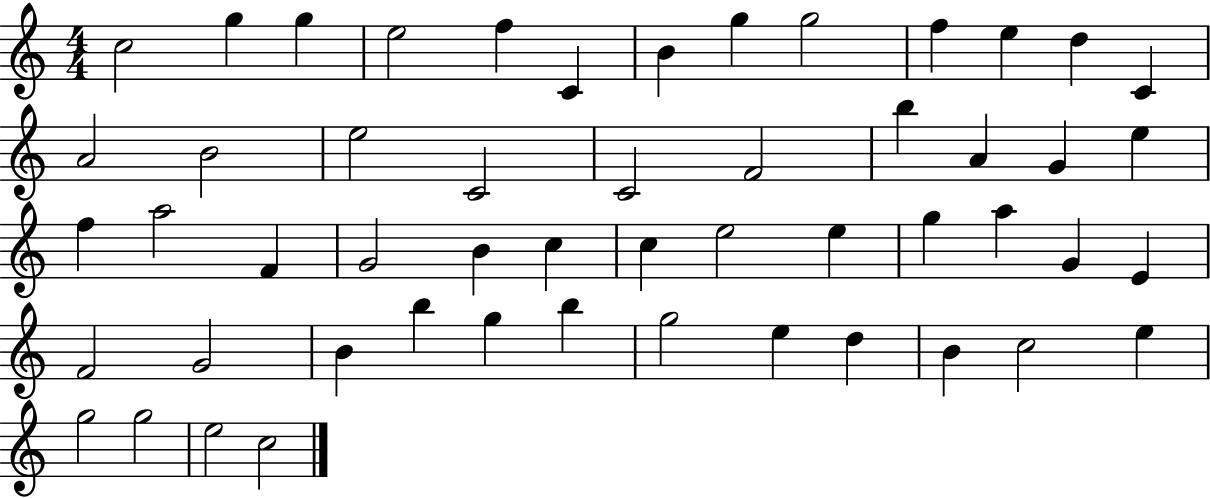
C5/h G5/q G5/q E5/h F5/q C4/q B4/q G5/q G5/h F5/q E5/q D5/q C4/q A4/h B4/h E5/h C4/h C4/h F4/h B5/q A4/q G4/q E5/q F5/q A5/h F4/q G4/h B4/q C5/q C5/q E5/h E5/q G5/q A5/q G4/q E4/q F4/h G4/h B4/q B5/q G5/q B5/q G5/h E5/q D5/q B4/q C5/h E5/q G5/h G5/h E5/h C5/h